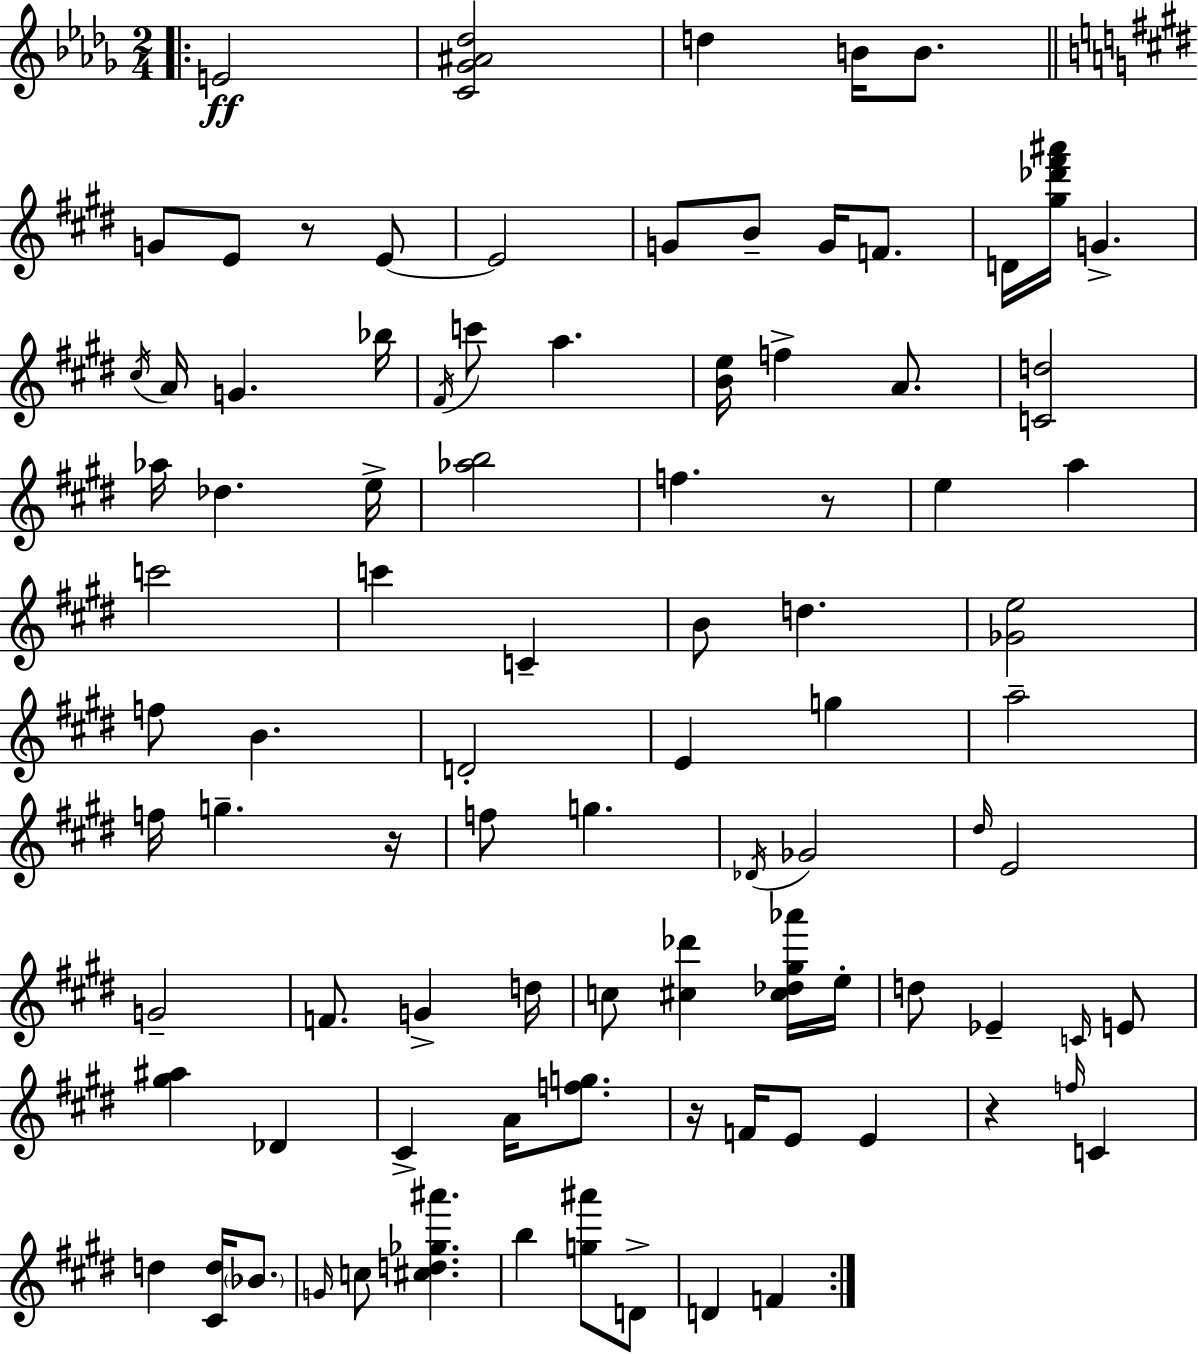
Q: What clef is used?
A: treble